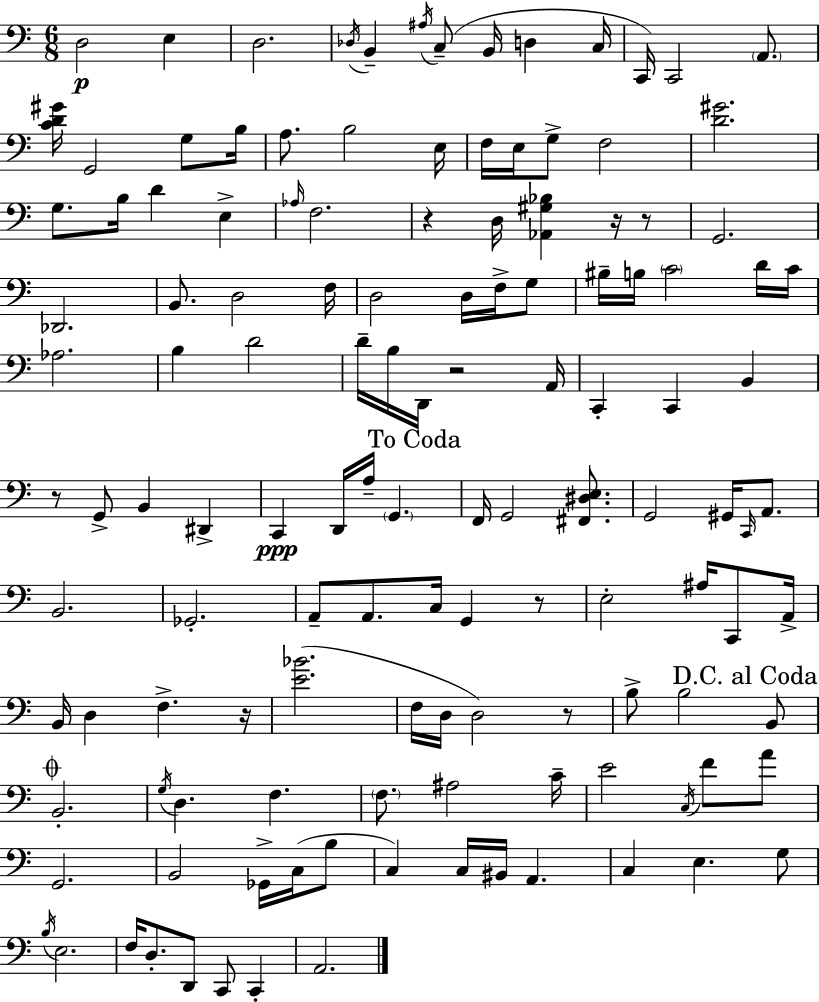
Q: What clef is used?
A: bass